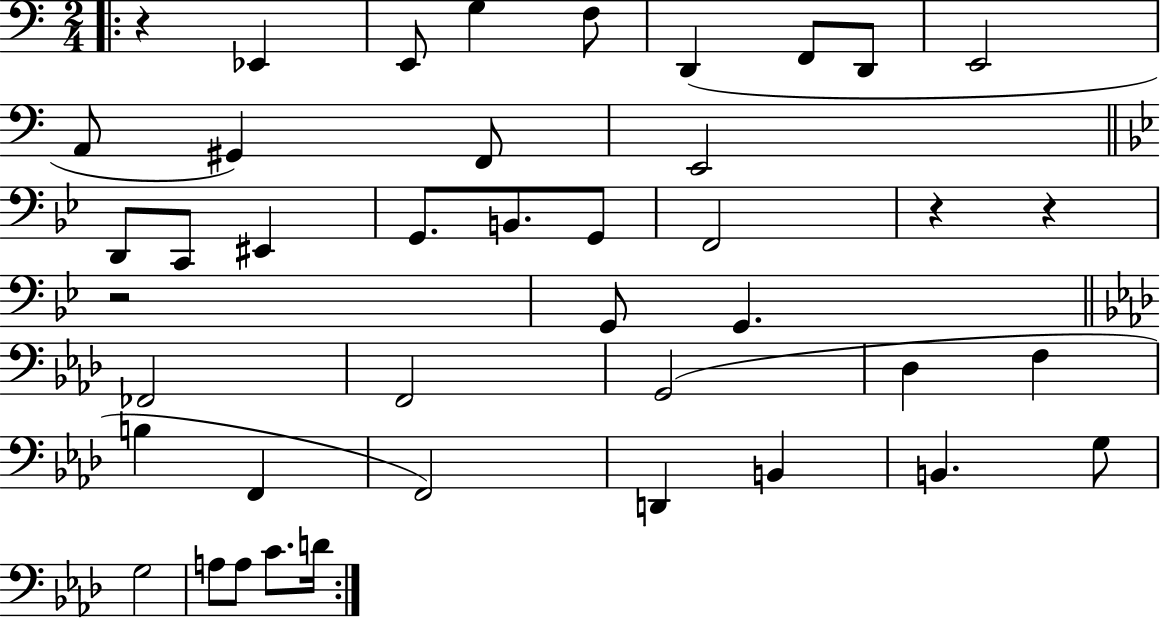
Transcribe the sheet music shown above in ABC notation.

X:1
T:
M:2/4
L:1/8
K:C clef=bass
|: z2 _E,,2 | E,, G,2 F, | (D,,2 F,, D,, | E,,4 |
A,, ^G,,2) F,, | E,,4 ||
K:Gm clef=bass
D,, C,, ^E,,2 | G,,3/2 =B,,3/2 G,, | F,,4 | z2 z2 |
z4 | G,, G,,3 ||
K:Ab clef=bass
_F,,4 | F,,4 | (G,,4 | D,2 F,2 |
=B,2 F,,2 | F,,4) | =D,,2 =B,,2 | =B,,3 G, |
G,4 | =A, =A, C3/2 =D/2 :|